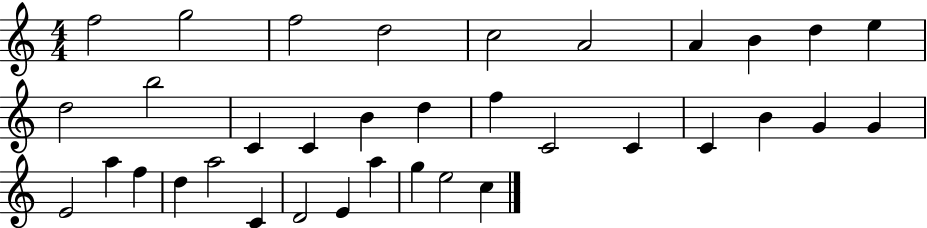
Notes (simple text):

F5/h G5/h F5/h D5/h C5/h A4/h A4/q B4/q D5/q E5/q D5/h B5/h C4/q C4/q B4/q D5/q F5/q C4/h C4/q C4/q B4/q G4/q G4/q E4/h A5/q F5/q D5/q A5/h C4/q D4/h E4/q A5/q G5/q E5/h C5/q